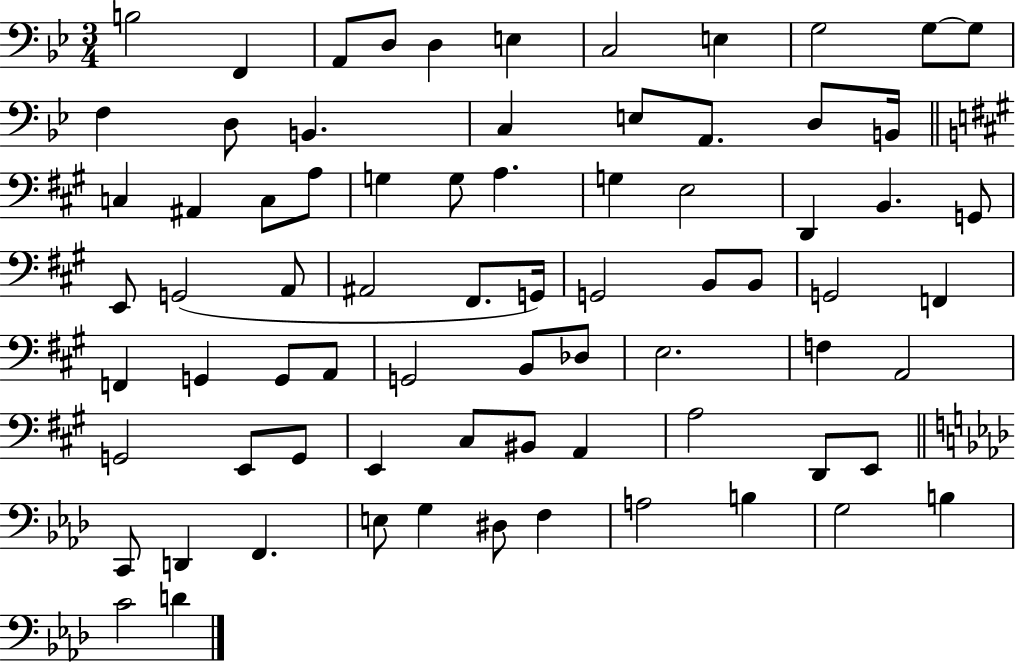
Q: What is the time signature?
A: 3/4